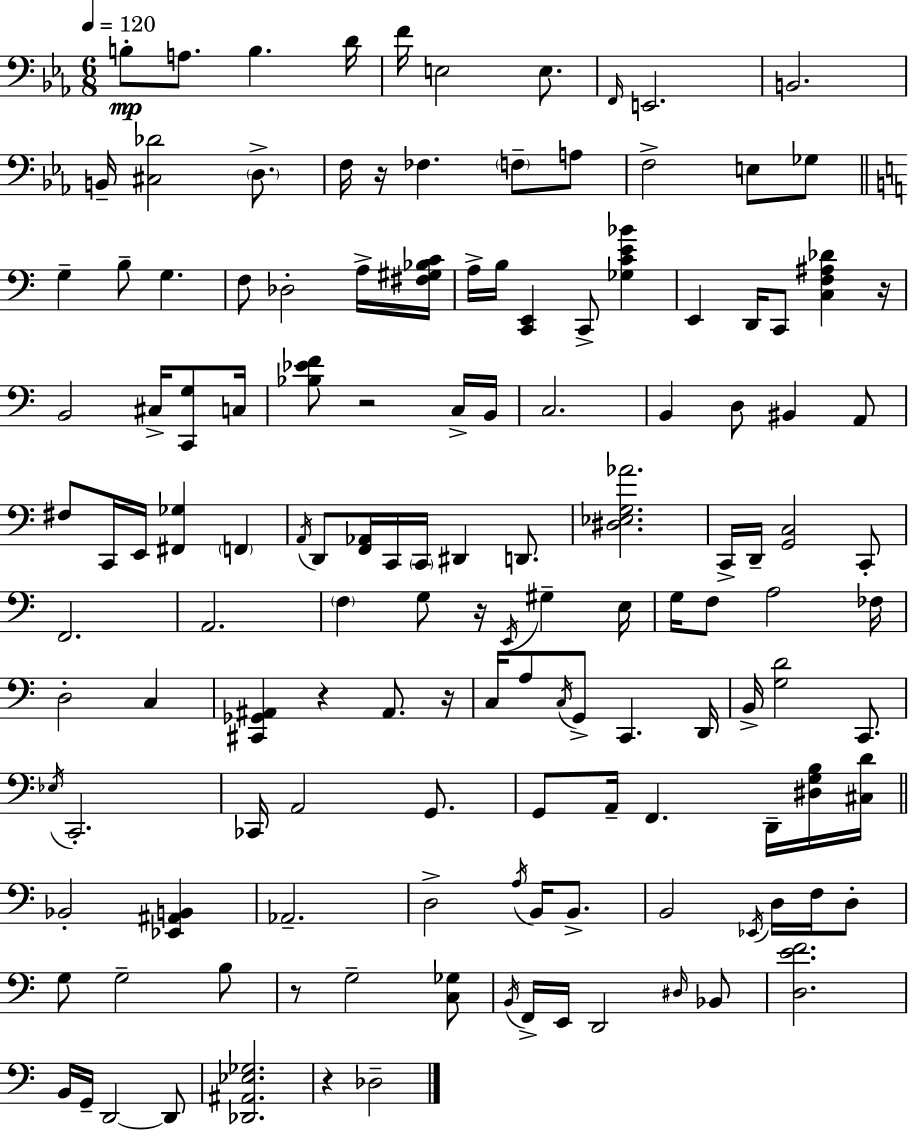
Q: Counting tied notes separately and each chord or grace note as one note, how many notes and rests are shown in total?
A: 138